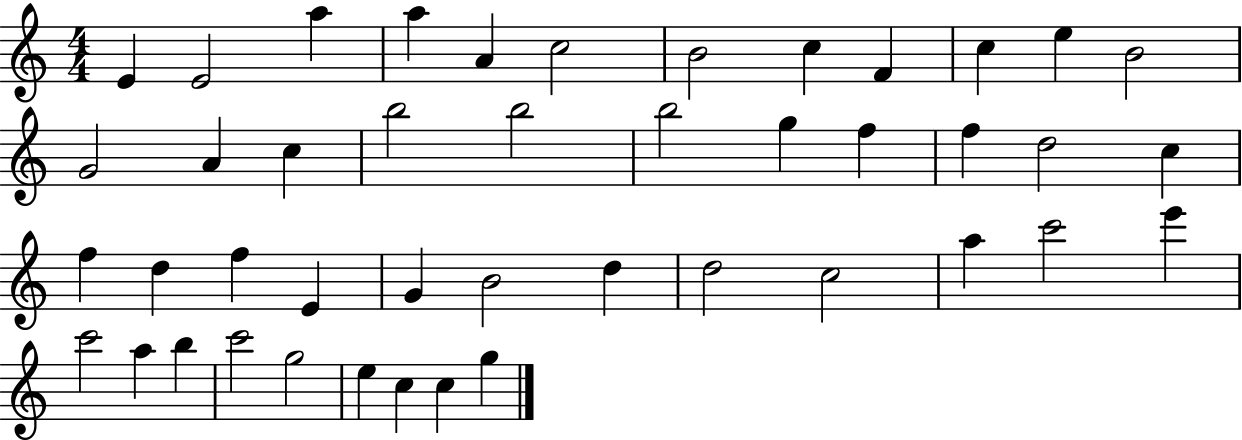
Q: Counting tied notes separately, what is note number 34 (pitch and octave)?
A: C6